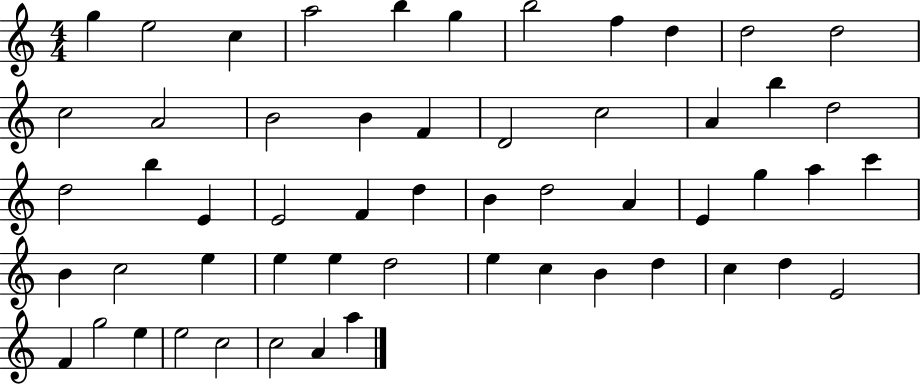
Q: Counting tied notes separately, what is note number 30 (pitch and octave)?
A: A4